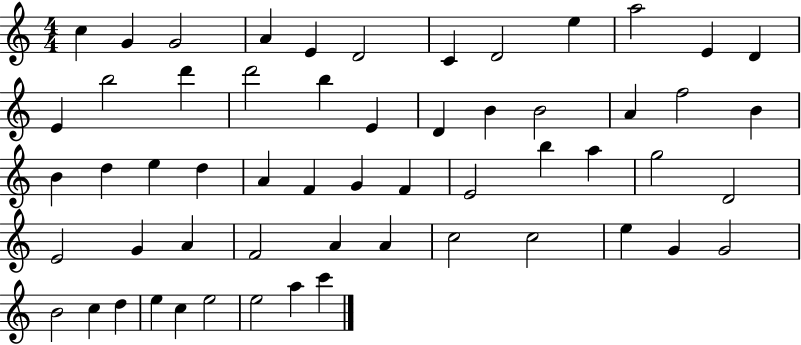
{
  \clef treble
  \numericTimeSignature
  \time 4/4
  \key c \major
  c''4 g'4 g'2 | a'4 e'4 d'2 | c'4 d'2 e''4 | a''2 e'4 d'4 | \break e'4 b''2 d'''4 | d'''2 b''4 e'4 | d'4 b'4 b'2 | a'4 f''2 b'4 | \break b'4 d''4 e''4 d''4 | a'4 f'4 g'4 f'4 | e'2 b''4 a''4 | g''2 d'2 | \break e'2 g'4 a'4 | f'2 a'4 a'4 | c''2 c''2 | e''4 g'4 g'2 | \break b'2 c''4 d''4 | e''4 c''4 e''2 | e''2 a''4 c'''4 | \bar "|."
}